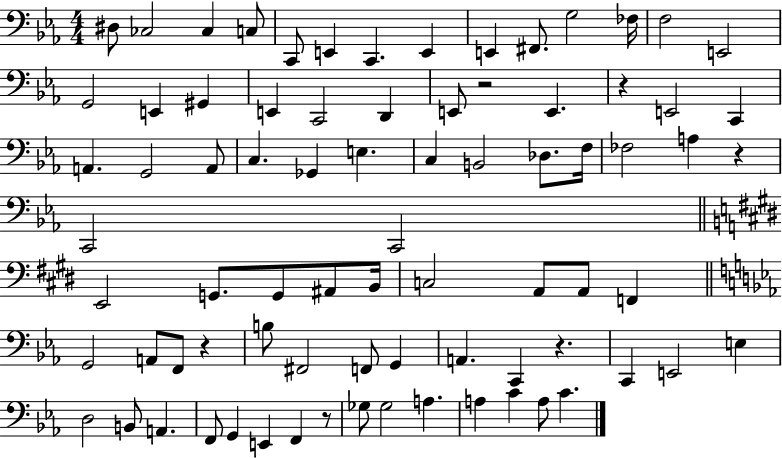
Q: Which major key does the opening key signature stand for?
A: Eb major